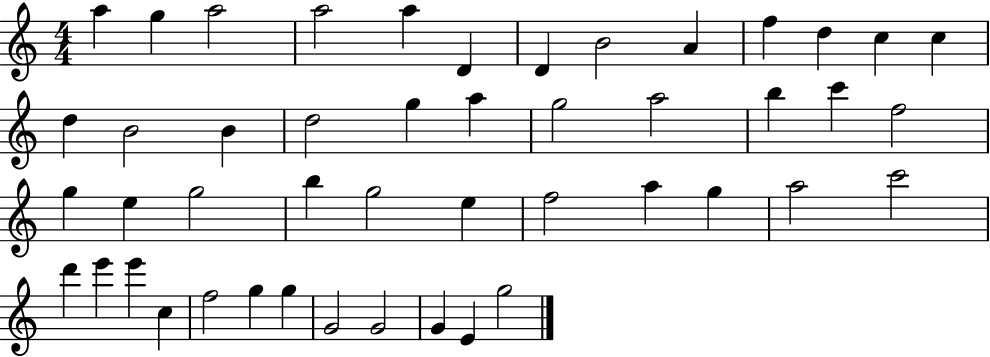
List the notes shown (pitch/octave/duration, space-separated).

A5/q G5/q A5/h A5/h A5/q D4/q D4/q B4/h A4/q F5/q D5/q C5/q C5/q D5/q B4/h B4/q D5/h G5/q A5/q G5/h A5/h B5/q C6/q F5/h G5/q E5/q G5/h B5/q G5/h E5/q F5/h A5/q G5/q A5/h C6/h D6/q E6/q E6/q C5/q F5/h G5/q G5/q G4/h G4/h G4/q E4/q G5/h